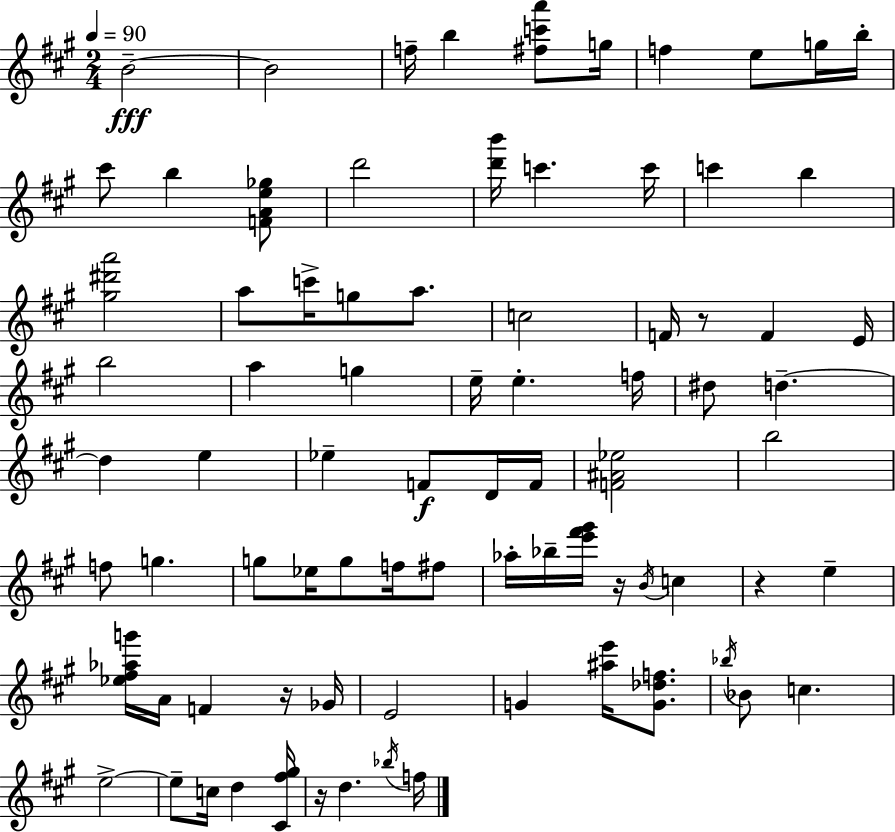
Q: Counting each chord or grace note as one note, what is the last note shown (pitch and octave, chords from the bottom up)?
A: F5